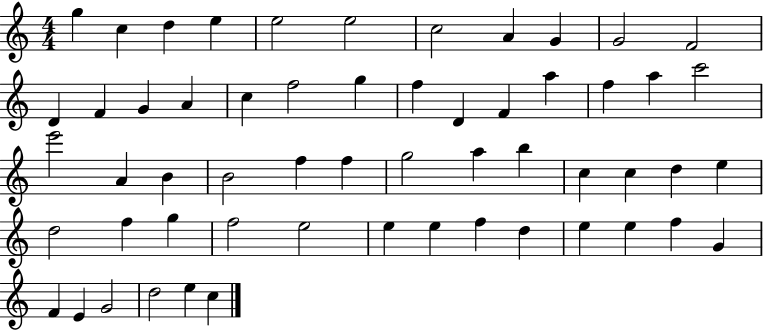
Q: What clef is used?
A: treble